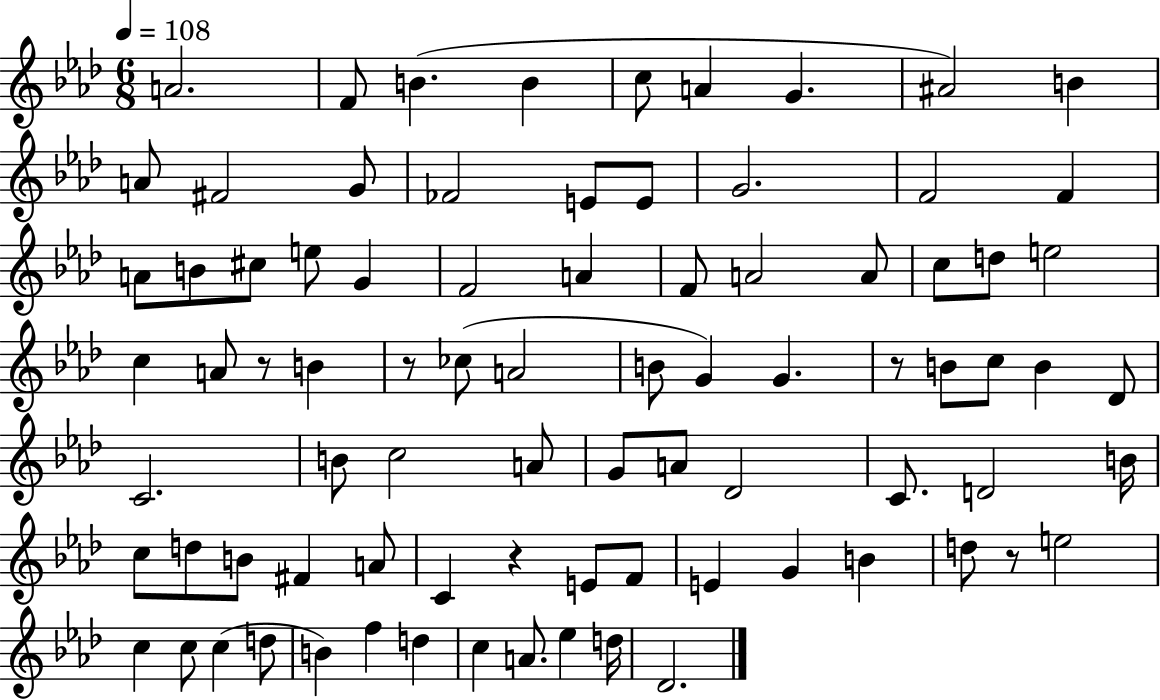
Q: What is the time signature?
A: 6/8